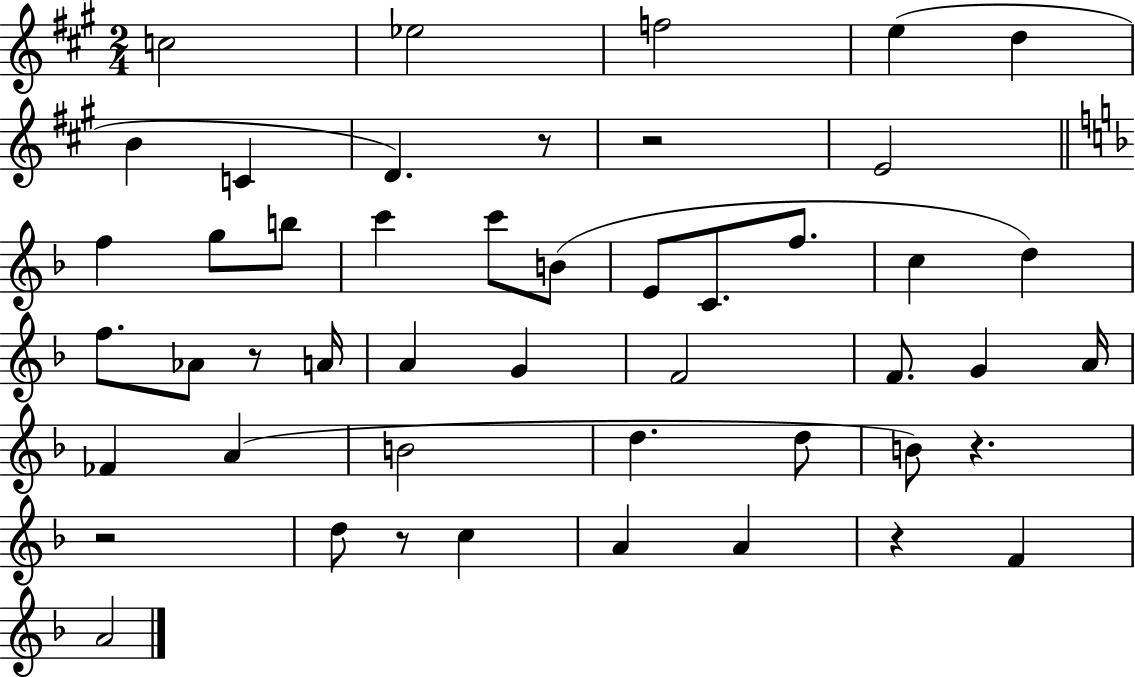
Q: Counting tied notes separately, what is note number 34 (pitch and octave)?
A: D5